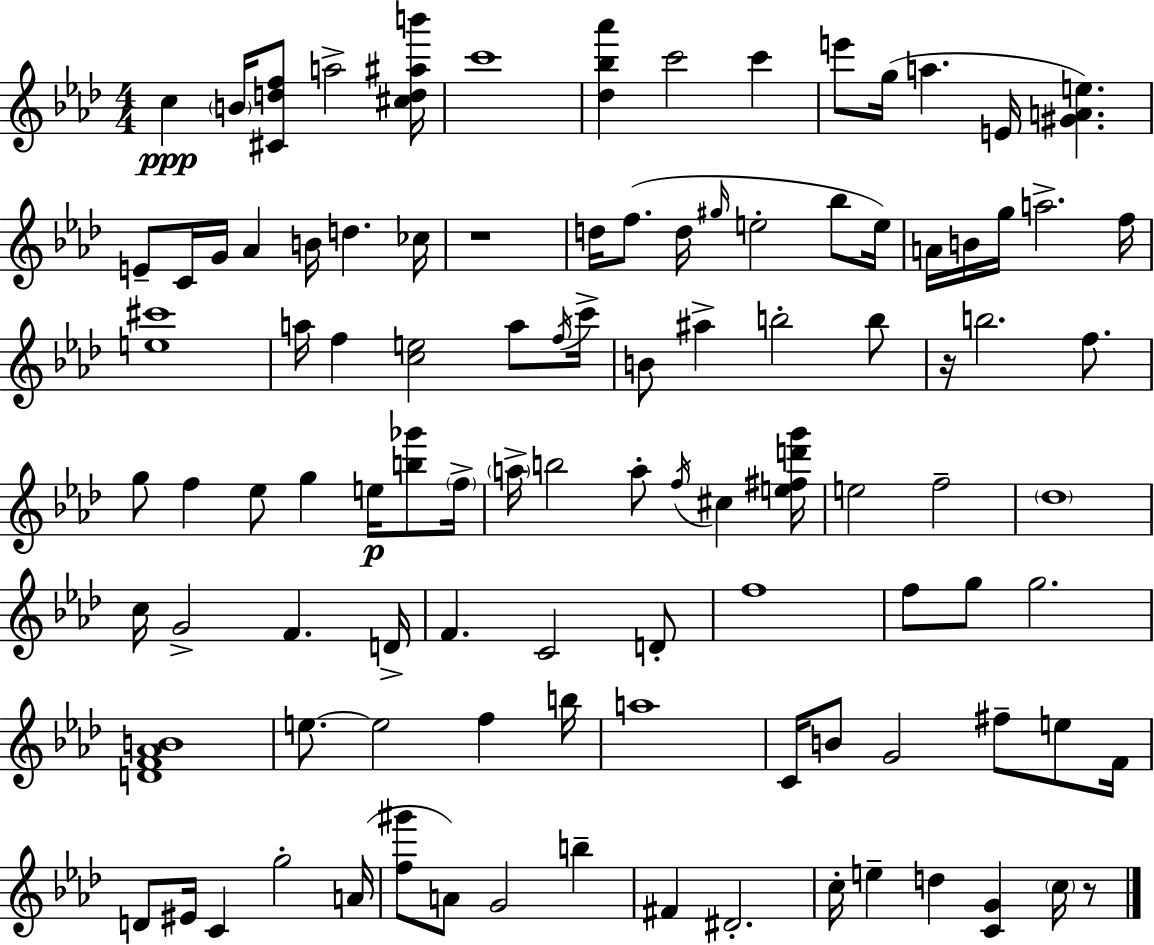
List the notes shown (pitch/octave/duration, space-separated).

C5/q B4/s [C#4,D5,F5]/e A5/h [C#5,D5,A#5,B6]/s C6/w [Db5,Bb5,Ab6]/q C6/h C6/q E6/e G5/s A5/q. E4/s [G#4,A4,E5]/q. E4/e C4/s G4/s Ab4/q B4/s D5/q. Cb5/s R/w D5/s F5/e. D5/s {G#5/s} E5/h Bb5/e E5/s A4/s B4/s G5/s A5/h. F5/s [E5,C#6]/w A5/s F5/q [C5,E5]/h A5/e {F5/s} C6/s B4/e A#5/q B5/h B5/e R/s B5/h. F5/e. G5/e F5/q Eb5/e G5/q E5/s [B5,Gb6]/e F5/s A5/s B5/h A5/e {F5/s} C#5/q [E5,F#5,D6,G6]/s E5/h F5/h Db5/w C5/s G4/h F4/q. D4/s F4/q. C4/h D4/e F5/w F5/e G5/e G5/h. [D4,F4,Ab4,B4]/w E5/e. E5/h F5/q B5/s A5/w C4/s B4/e G4/h F#5/e E5/e F4/s D4/e E#4/s C4/q G5/h A4/s [F5,G#6]/e A4/e G4/h B5/q F#4/q D#4/h. C5/s E5/q D5/q [C4,G4]/q C5/s R/e